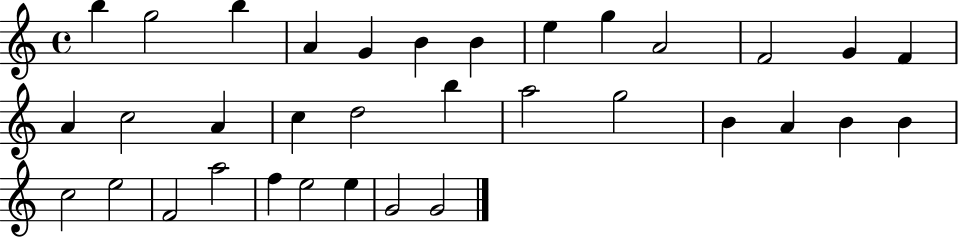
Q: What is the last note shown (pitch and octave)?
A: G4